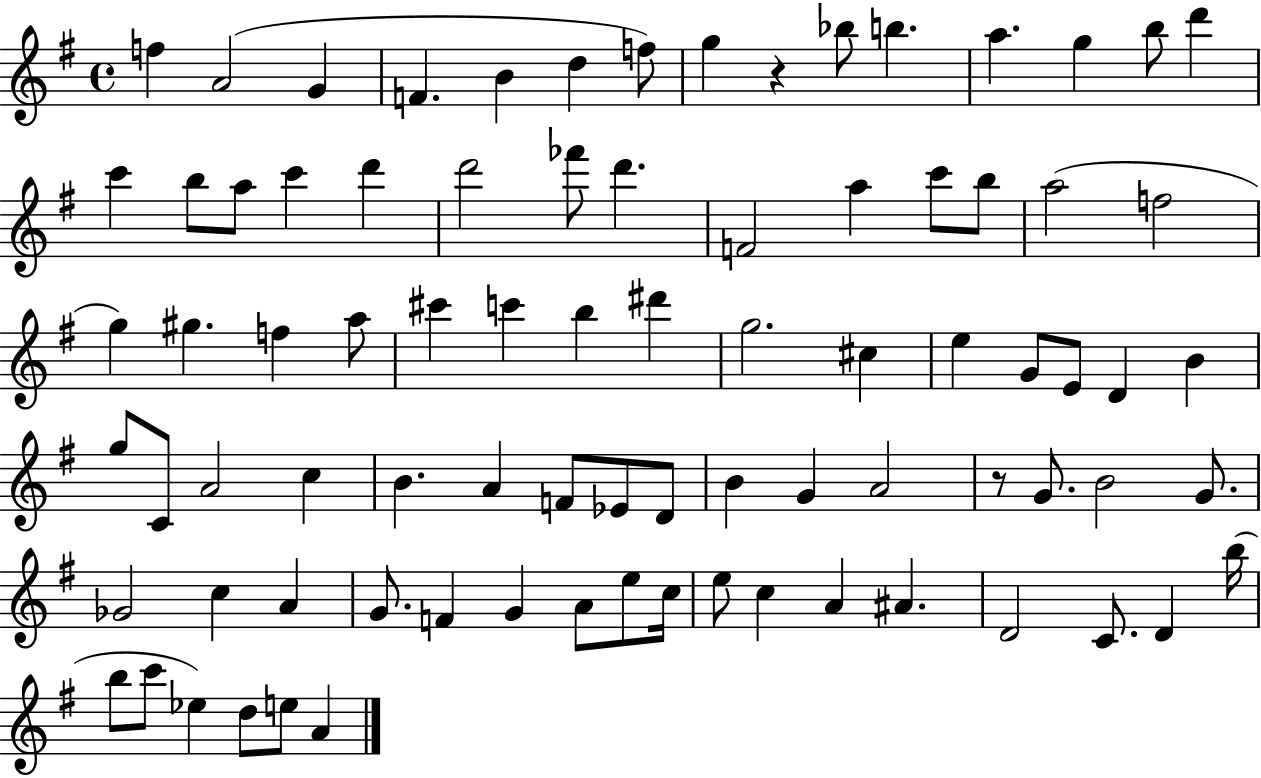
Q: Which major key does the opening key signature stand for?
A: G major